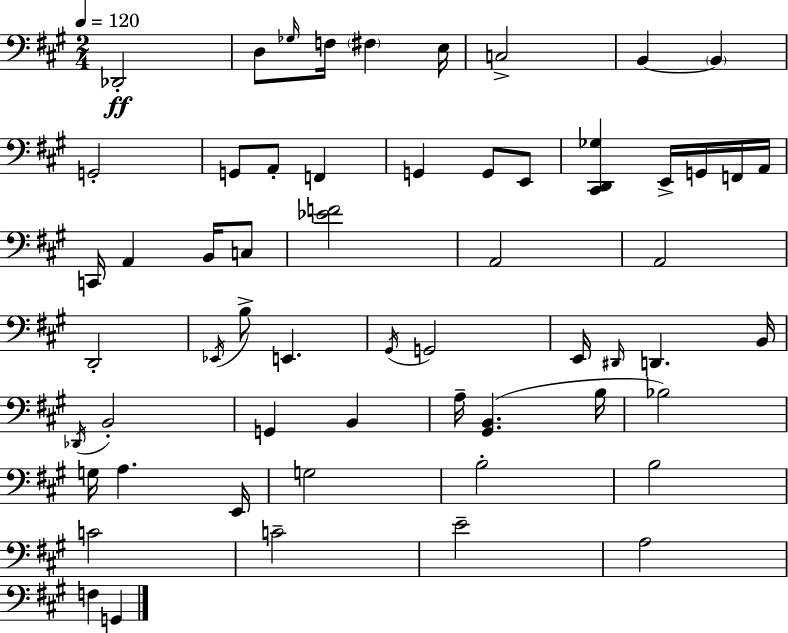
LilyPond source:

{
  \clef bass
  \numericTimeSignature
  \time 2/4
  \key a \major
  \tempo 4 = 120
  des,2-.\ff | d8 \grace { ges16 } f16 \parenthesize fis4 e16 | c2-> | b,4~ \parenthesize b,4 | \break g,2-. | g,8 a,8-. f,4 | g,4 g,8 e,8 | <cis, d, ges>4 e,16-> g,16 f,16 a,16 | \break c,16 a,4 b,16 c8 | <ees' f'>2 | a,2 | a,2 | \break d,2-. | \acciaccatura { ees,16 } b8-> e,4. | \acciaccatura { gis,16 } g,2 | e,16 \grace { dis,16 } d,4. b,16 | \break \acciaccatura { des,16 } b,2-. | g,4 b,4 | a16-- <gis, b,>4.( b16 | bes2) | \break g16 a4. e,16 | g2 | b2-. | b2 | \break c'2 | c'2-- | e'2-- | a2 | \break f4 g,4 | \bar "|."
}